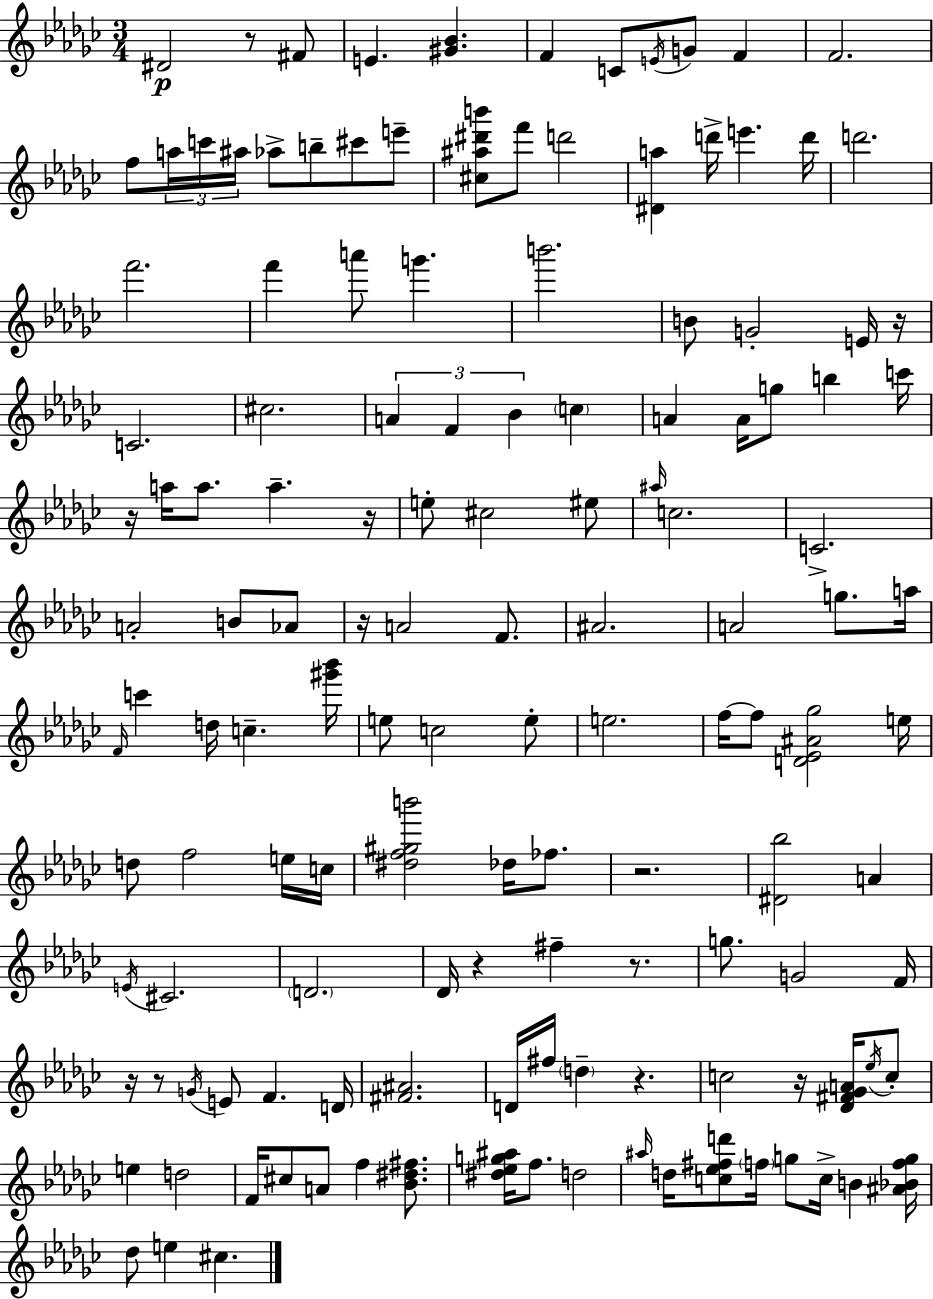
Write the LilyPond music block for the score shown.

{
  \clef treble
  \numericTimeSignature
  \time 3/4
  \key ees \minor
  dis'2\p r8 fis'8 | e'4. <gis' bes'>4. | f'4 c'8 \acciaccatura { e'16 } g'8 f'4 | f'2. | \break f''8 \tuplet 3/2 { a''16 c'''16 ais''16 } aes''8-> b''8-- cis'''8 e'''8-- | <cis'' ais'' dis''' b'''>8 f'''8 d'''2 | <dis' a''>4 d'''16-> e'''4. d'''16 | d'''2. | \break f'''2. | f'''4 a'''8 g'''4. | b'''2. | b'8 g'2-. e'16 r16 | \break c'2. | cis''2. | \tuplet 3/2 { a'4 f'4 bes'4 } \parenthesize c''4 | a'4 a'16 g''8 b''4 c'''16 | \break r16 a''16 a''8. a''4.-- r16 | e''8-. cis''2 eis''8 | \grace { ais''16 } c''2. | c'2.-> | \break a'2-. b'8 aes'8 | r16 a'2 f'8. | ais'2. | a'2 g''8. a''16 | \break \grace { f'16 } c'''4 d''16 c''4.-- <gis''' bes'''>16 | e''8 c''2 e''8-. | e''2. | f''16~ f''8 <d' ees' ais' ges''>2 e''16 | \break d''8 f''2 e''16 c''16 | <dis'' f'' gis'' b'''>2 des''16 fes''8. | r2. | <dis' bes''>2 a'4 | \break \acciaccatura { e'16 } cis'2. | \parenthesize d'2. | des'16 r4 fis''4-- r8. | g''8. g'2 f'16 | \break r16 r8 \acciaccatura { g'16 } e'8 f'4. d'16 | <fis' ais'>2. | d'16 fis''16 \parenthesize d''4-- r4. | c''2 r16 <des' fis' ges' a'>16 \acciaccatura { ees''16 } c''8-. | \break e''4 d''2 | f'16 cis''8 a'8 f''4 <bes' dis'' fis''>8. | <dis'' ees'' g'' ais''>16 f''8. d''2 | \grace { ais''16 } d''16 <c'' ees'' fis'' d'''>8 \parenthesize f''16 g''8 c''16-> b'4 <ais' bes' f'' g''>16 | \break des''8 e''4 cis''4. | \bar "|."
}